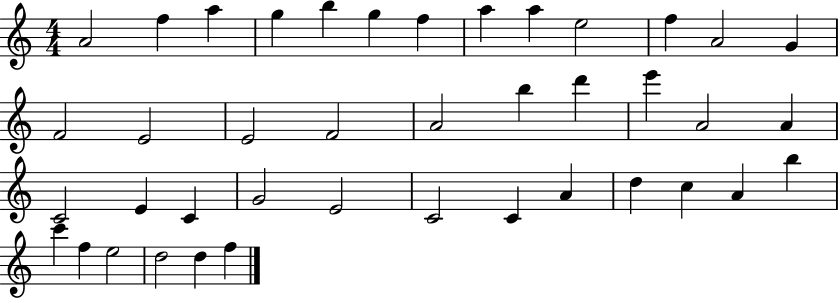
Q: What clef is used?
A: treble